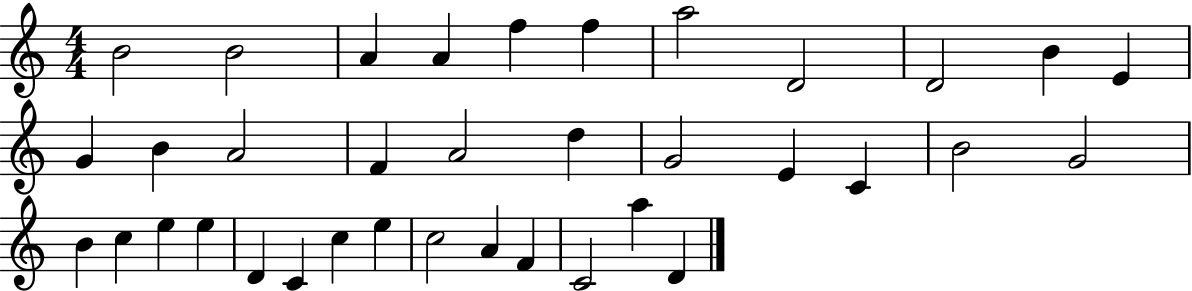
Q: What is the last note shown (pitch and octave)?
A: D4